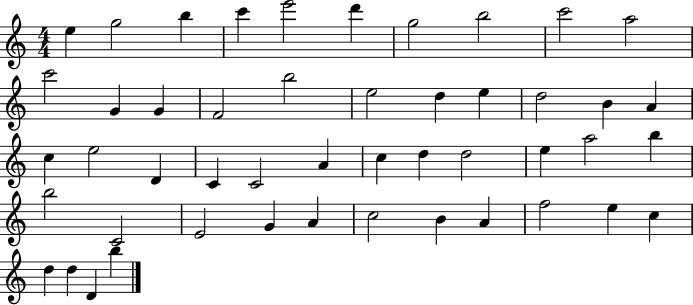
{
  \clef treble
  \numericTimeSignature
  \time 4/4
  \key c \major
  e''4 g''2 b''4 | c'''4 e'''2 d'''4 | g''2 b''2 | c'''2 a''2 | \break c'''2 g'4 g'4 | f'2 b''2 | e''2 d''4 e''4 | d''2 b'4 a'4 | \break c''4 e''2 d'4 | c'4 c'2 a'4 | c''4 d''4 d''2 | e''4 a''2 b''4 | \break b''2 c'2 | e'2 g'4 a'4 | c''2 b'4 a'4 | f''2 e''4 c''4 | \break d''4 d''4 d'4 b''4 | \bar "|."
}